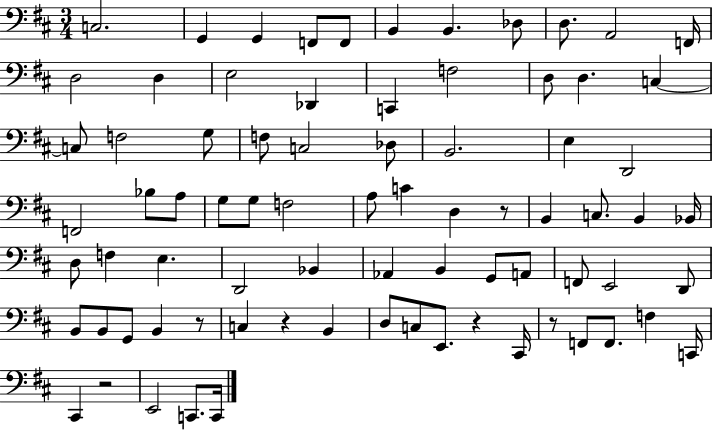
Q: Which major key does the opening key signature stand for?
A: D major